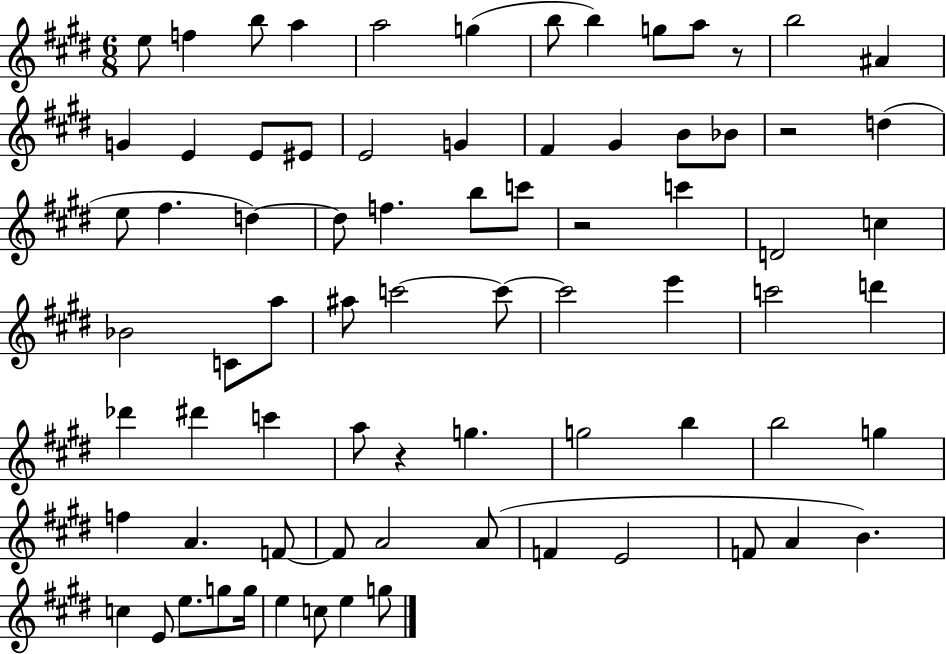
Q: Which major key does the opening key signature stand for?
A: E major